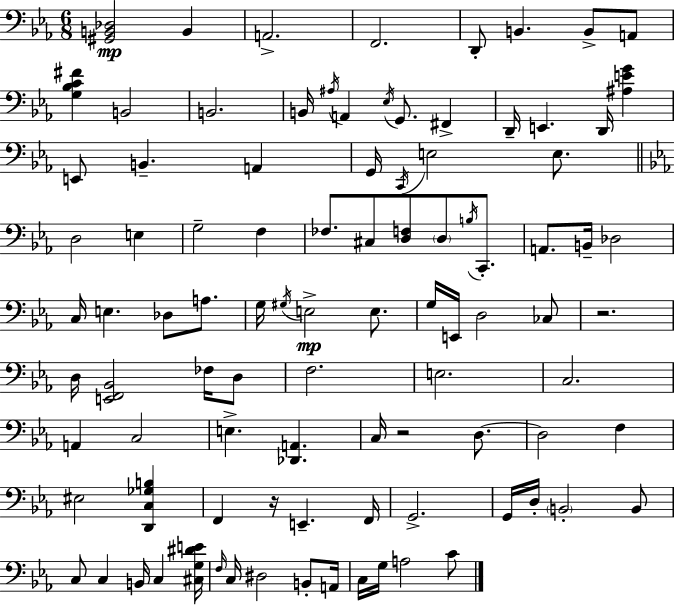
[G#2,B2,Db3]/h B2/q A2/h. F2/h. D2/e B2/q. B2/e A2/e [G3,Bb3,C4,F#4]/q B2/h B2/h. B2/s {A#3/s} A2/q {Eb3/s} G2/e. F#2/q D2/s E2/q. D2/s [A#3,E4,G4]/q E2/e B2/q. A2/q G2/s {C2/s} E3/h E3/e. D3/h E3/q G3/h F3/q Fb3/e. C#3/e [D3,F3]/e D3/e {B3/s} C2/e. A2/e. B2/s Db3/h C3/s E3/q. Db3/e A3/e. G3/s {G#3/s} E3/h E3/e. G3/s E2/s D3/h Cb3/e R/h. D3/s [E2,F2,Bb2]/h Fb3/s D3/e F3/h. E3/h. C3/h. A2/q C3/h E3/q. [Db2,A2]/q. C3/s R/h D3/e. D3/h F3/q E#3/h [D2,C3,Gb3,B3]/q F2/q R/s E2/q. F2/s G2/h. G2/s D3/s B2/h B2/e C3/e C3/q B2/s C3/q [C#3,G3,D#4,E4]/s {F3/s} C3/s D#3/h B2/e A2/s C3/s G3/s A3/h C4/e